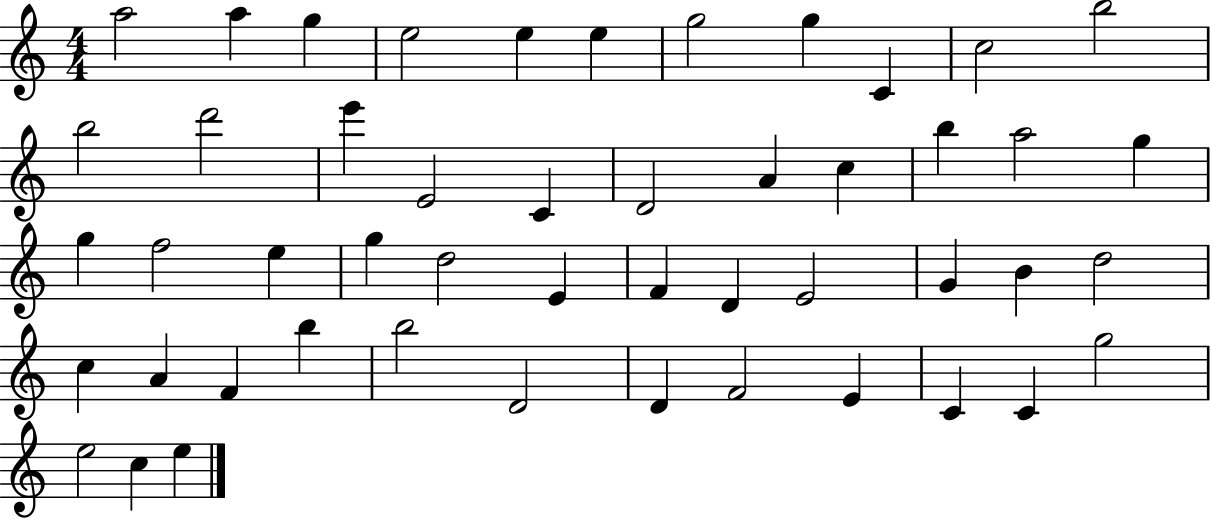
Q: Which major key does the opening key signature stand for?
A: C major